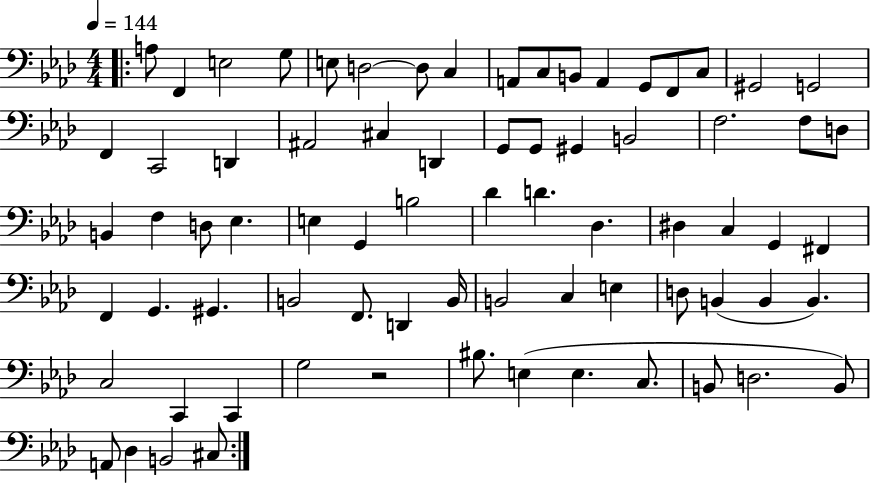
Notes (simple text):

A3/e F2/q E3/h G3/e E3/e D3/h D3/e C3/q A2/e C3/e B2/e A2/q G2/e F2/e C3/e G#2/h G2/h F2/q C2/h D2/q A#2/h C#3/q D2/q G2/e G2/e G#2/q B2/h F3/h. F3/e D3/e B2/q F3/q D3/e Eb3/q. E3/q G2/q B3/h Db4/q D4/q. Db3/q. D#3/q C3/q G2/q F#2/q F2/q G2/q. G#2/q. B2/h F2/e. D2/q B2/s B2/h C3/q E3/q D3/e B2/q B2/q B2/q. C3/h C2/q C2/q G3/h R/h B#3/e. E3/q E3/q. C3/e. B2/e D3/h. B2/e A2/e Db3/q B2/h C#3/e